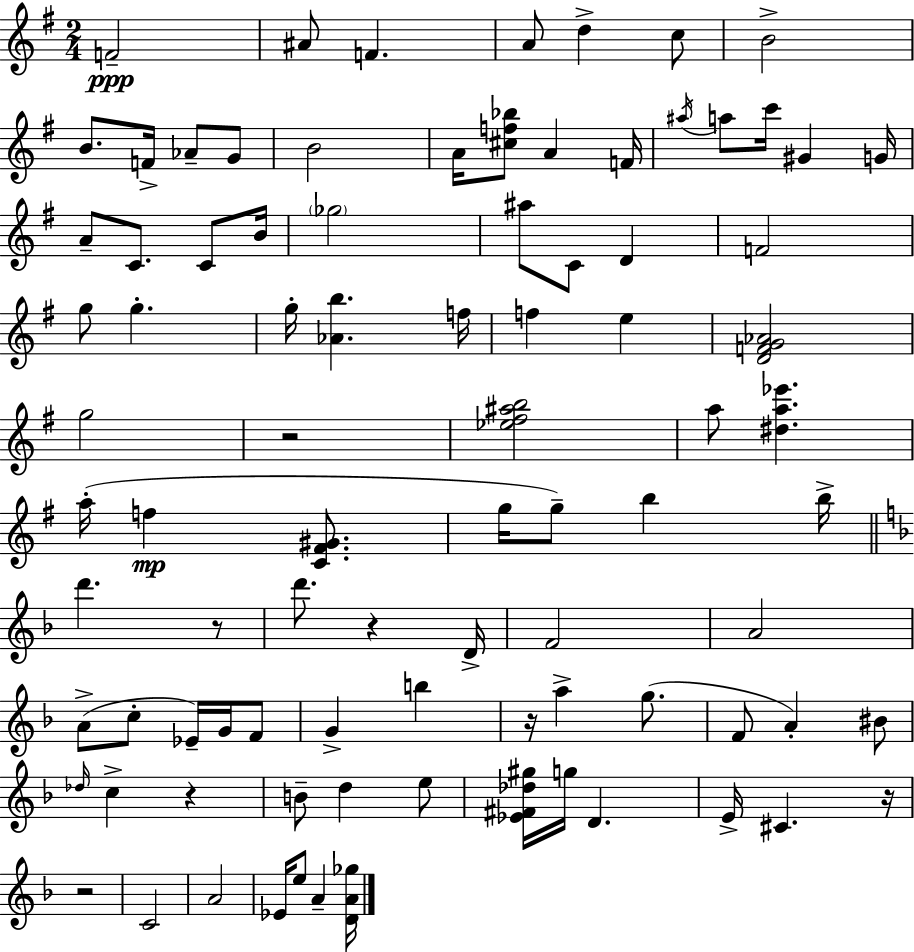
X:1
T:
M:2/4
L:1/8
K:Em
!ppp!!tenuto!=F4 | ^A =F3 | A !accent!d2 c | !accent!B4 |
B3/2 !accent!=F/2 !tenuto!_A G | B4 | A/2 [^c=f_b] A2 =F/2 | {/^a/2} =a c'/2 ^G2 =G/2 |
!tenuto!A C3/2 C B/2 | _g4 | ^a C D2 | =F4 |
g .g3 | .g/2 [_Ab]3 =f/2 | =f2 e2 | [D=FG_A]4 |
g4 | z4 | [_ef^ab]4 | a [^da_e']3 |
(.a/2 !mp!=f2 [C^F^G]3/2 | g/2 !tenuto!g) b2 !accent!b/2 ||
K:Dm
d'3 z | d'3/2 z2 !accent!D/2 | F4 | A4 |
(!accent!A .c !tenuto!_E/2) G/2 F | !accent!G2 =b2 | z/2 !accent!a2 (g3/2 | F .A2) ^B |
{_d/2} !accent!c2 z2 | !tenuto!=B d2 e | [_E^F_d^g]/2 =g/2 =D3 | !accent!E/2 ^C3 z/2 |
z4 | C4 | A4 | _E/2 =e !tenuto!A2 [DA_g]/2 |]